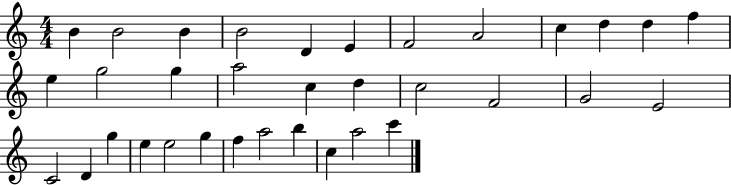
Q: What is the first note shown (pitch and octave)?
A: B4